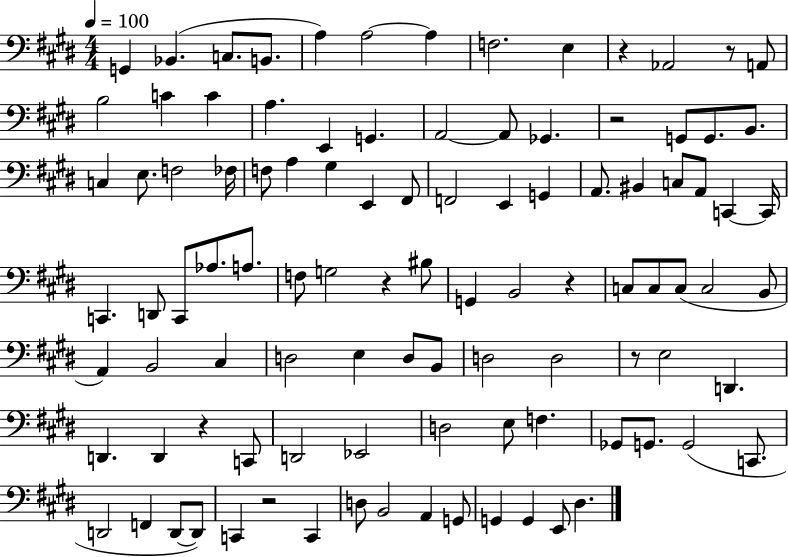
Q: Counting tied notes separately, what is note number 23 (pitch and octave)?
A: B2